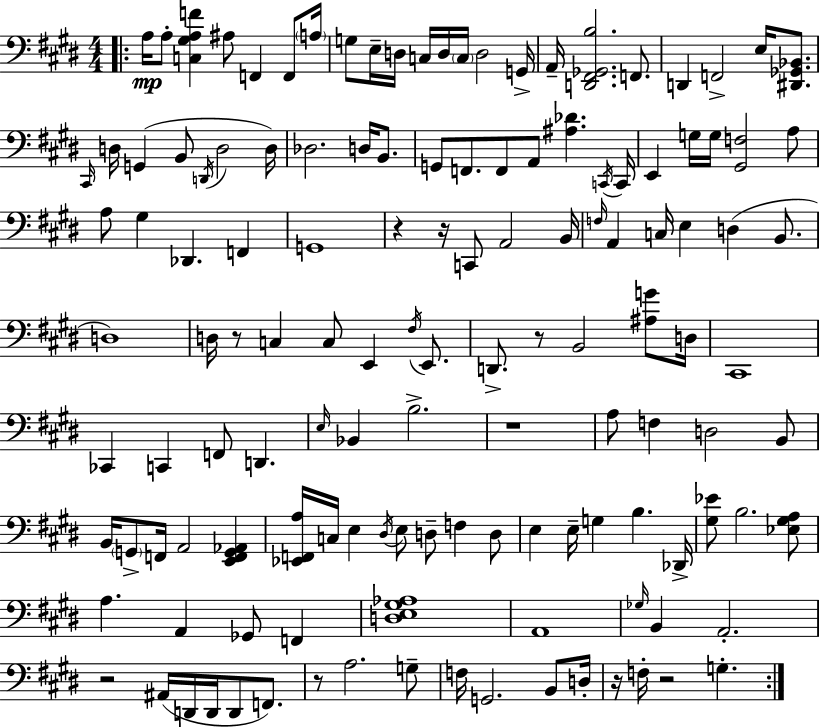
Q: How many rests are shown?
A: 9